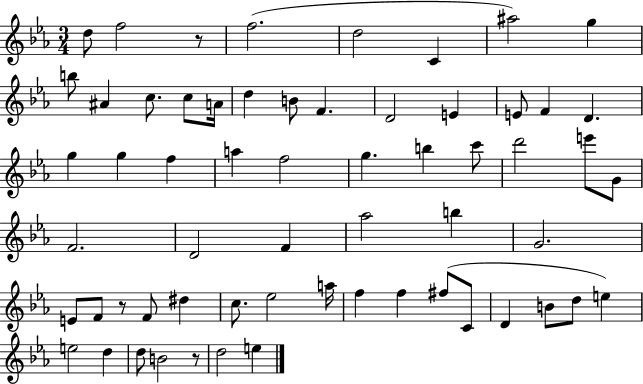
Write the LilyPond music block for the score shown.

{
  \clef treble
  \numericTimeSignature
  \time 3/4
  \key ees \major
  d''8 f''2 r8 | f''2.( | d''2 c'4 | ais''2) g''4 | \break b''8 ais'4 c''8. c''8 a'16 | d''4 b'8 f'4. | d'2 e'4 | e'8 f'4 d'4. | \break g''4 g''4 f''4 | a''4 f''2 | g''4. b''4 c'''8 | d'''2 e'''8 g'8 | \break f'2. | d'2 f'4 | aes''2 b''4 | g'2. | \break e'8 f'8 r8 f'8 dis''4 | c''8. ees''2 a''16 | f''4 f''4 fis''8( c'8 | d'4 b'8 d''8 e''4) | \break e''2 d''4 | d''8 b'2 r8 | d''2 e''4 | \bar "|."
}